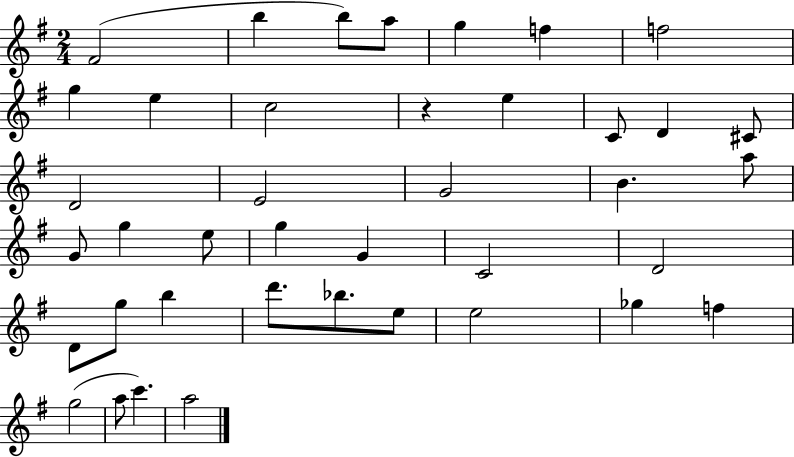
F#4/h B5/q B5/e A5/e G5/q F5/q F5/h G5/q E5/q C5/h R/q E5/q C4/e D4/q C#4/e D4/h E4/h G4/h B4/q. A5/e G4/e G5/q E5/e G5/q G4/q C4/h D4/h D4/e G5/e B5/q D6/e. Bb5/e. E5/e E5/h Gb5/q F5/q G5/h A5/e C6/q. A5/h